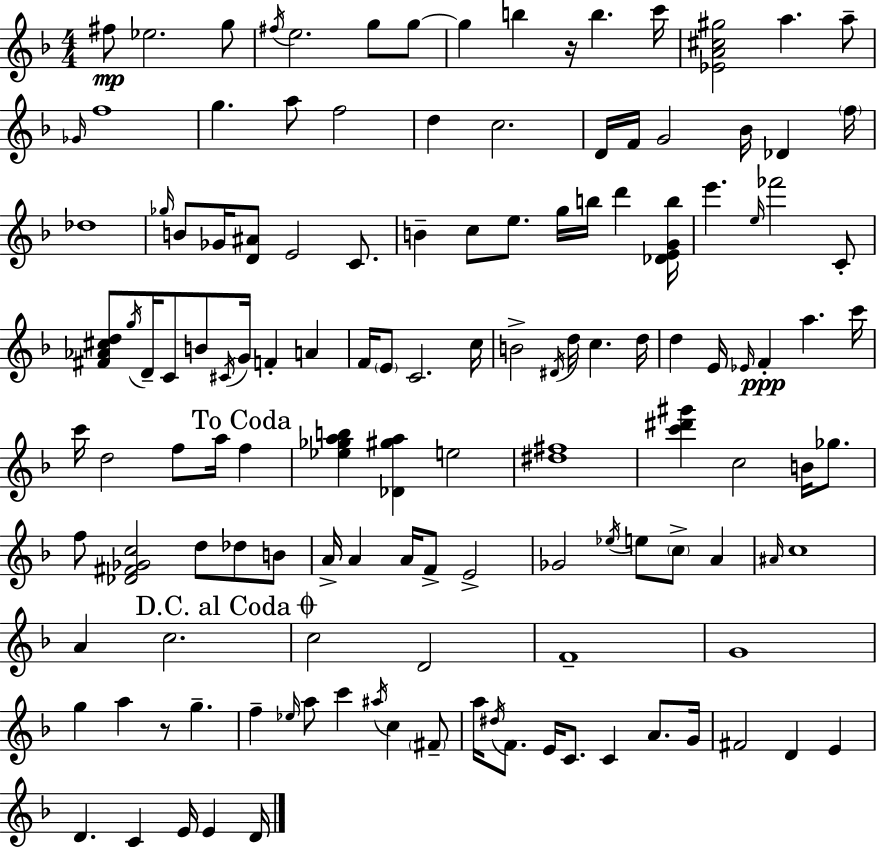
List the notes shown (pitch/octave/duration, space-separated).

F#5/e Eb5/h. G5/e {F#5/s} E5/h. G5/e G5/e G5/q B5/q R/s B5/q. C6/s [Eb4,A4,C#5,G#5]/h A5/q. A5/e {Gb4/s} F5/w G5/q. A5/e F5/h D5/q C5/h. D4/s F4/s G4/h Bb4/s Db4/q F5/s Db5/w {Gb5/s} B4/e Gb4/s [D4,A#4]/e E4/h C4/e. B4/q C5/e E5/e. G5/s B5/s D6/q [Db4,E4,G4,B5]/s E6/q. {E5/s} Fb6/h C4/e [F#4,Ab4,C#5,D5]/e {G5/s} D4/s C4/e B4/e {C#4/s} G4/s F4/q A4/q F4/s E4/e C4/h. C5/s B4/h {D#4/s} D5/s C5/q. D5/s D5/q E4/s {Eb4/s} F4/q A5/q. C6/s C6/s D5/h F5/e A5/s F5/q [Eb5,Gb5,A5,B5]/q [Db4,G#5,A5]/q E5/h [D#5,F#5]/w [C6,D#6,G#6]/q C5/h B4/s Gb5/e. F5/e [Db4,F#4,Gb4,C5]/h D5/e Db5/e B4/e A4/s A4/q A4/s F4/e E4/h Gb4/h {Eb5/s} E5/e C5/e A4/q {A#4/s} C5/w A4/q C5/h. C5/h D4/h F4/w G4/w G5/q A5/q R/e G5/q. F5/q {Eb5/s} A5/e C6/q {A#5/s} C5/q F#4/e A5/s {D#5/s} F4/e. E4/s C4/e. C4/q A4/e. G4/s F#4/h D4/q E4/q D4/q. C4/q E4/s E4/q D4/s